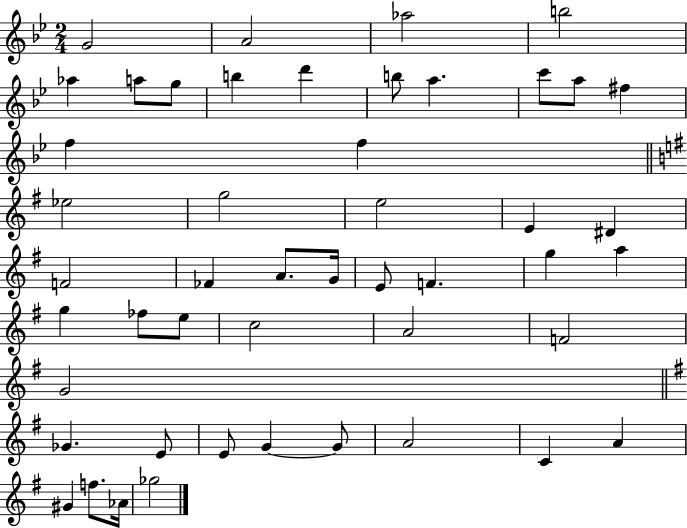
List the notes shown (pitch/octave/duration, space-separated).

G4/h A4/h Ab5/h B5/h Ab5/q A5/e G5/e B5/q D6/q B5/e A5/q. C6/e A5/e F#5/q F5/q F5/q Eb5/h G5/h E5/h E4/q D#4/q F4/h Fb4/q A4/e. G4/s E4/e F4/q. G5/q A5/q G5/q Fb5/e E5/e C5/h A4/h F4/h G4/h Gb4/q. E4/e E4/e G4/q G4/e A4/h C4/q A4/q G#4/q F5/e. Ab4/s Gb5/h